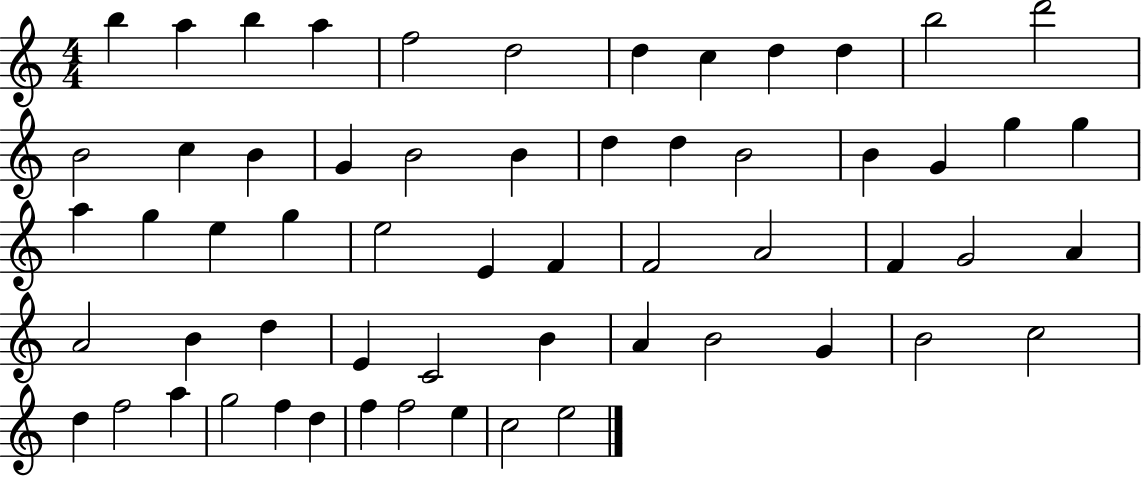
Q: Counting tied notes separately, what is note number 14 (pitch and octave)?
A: C5